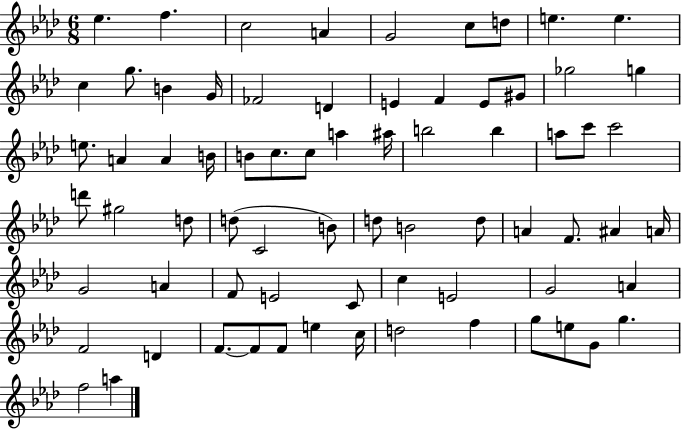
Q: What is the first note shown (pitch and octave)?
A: Eb5